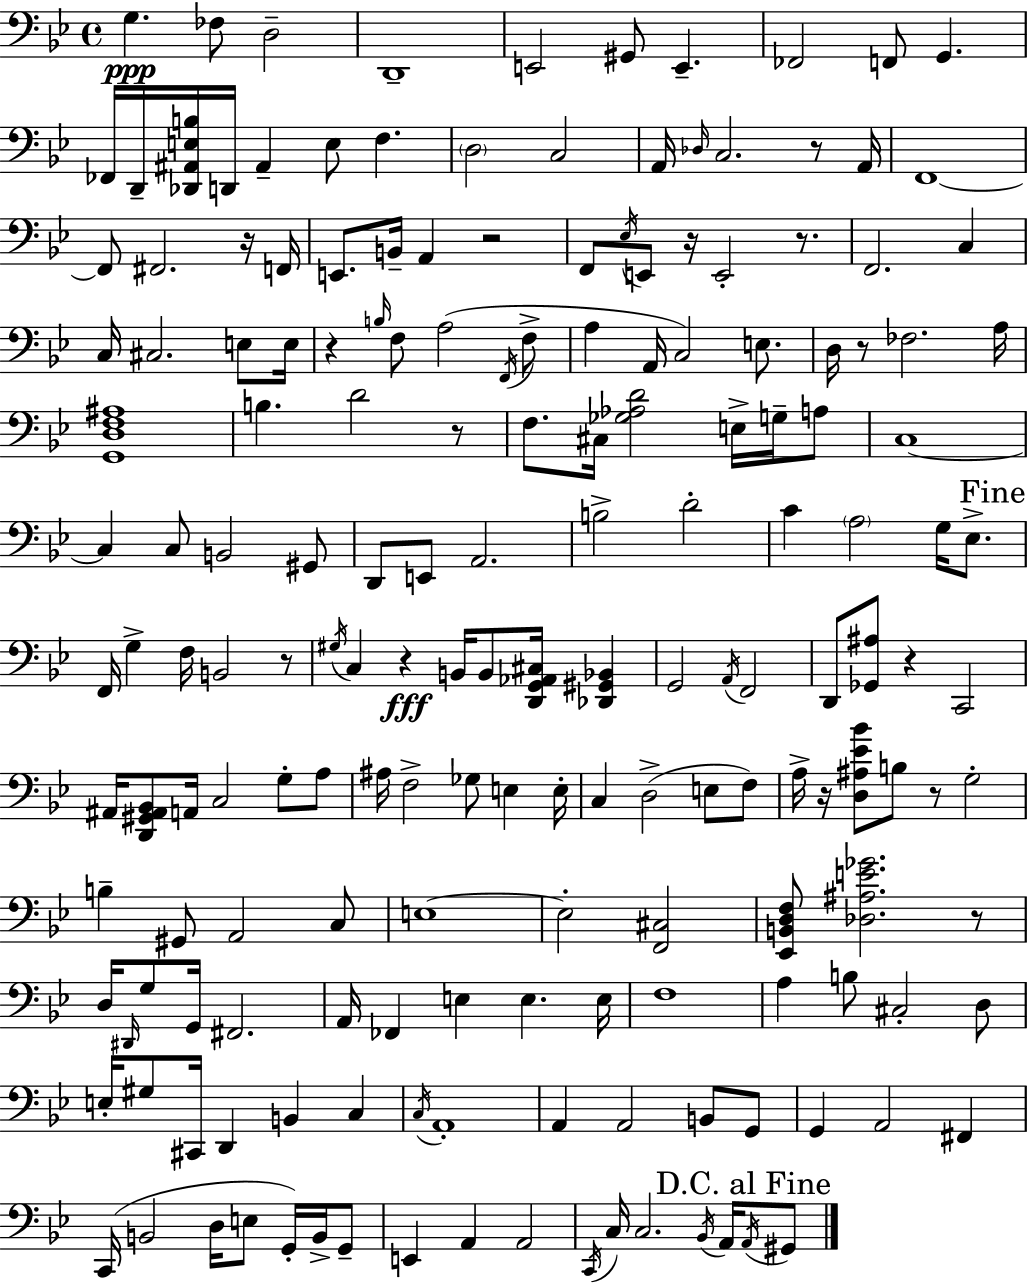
{
  \clef bass
  \time 4/4
  \defaultTimeSignature
  \key g \minor
  g4.\ppp fes8 d2-- | d,1-- | e,2 gis,8 e,4.-- | fes,2 f,8 g,4. | \break fes,16 d,16-- <des, ais, e b>16 d,16 ais,4-- e8 f4. | \parenthesize d2 c2 | a,16 \grace { des16 } c2. r8 a,16 | f,1~ | \break f,8 fis,2. r16 f,16 | e,8. b,16-- a,4 r2 | f,8 \acciaccatura { ees16 } e,8 r16 e,2-. r8. | f,2. c4 | \break c16 cis2. e8 e16 | r4 \grace { b16 } f8 a2( \acciaccatura { f,16 } f8-> | a4 a,16 c2) e8. | d16 r8 fes2. a16 | \break <g, d f ais>1 | b4. d'2 r8 | f8. cis16 <ges aes d'>2 e16-> g16-- a8 | c1~ | \break c4 c8 b,2 gis,8 | d,8 e,8 a,2. | b2-> d'2-. | c'4 \parenthesize a2 g16 ees8.-> | \break \once \override Score.RehearsalMark.break-visibility = #begin-of-line-invisible \once \override Score.RehearsalMark.self-alignment-X = #RIGHT \mark "Fine" f,16 g4-> f16 b,2 r8 | \acciaccatura { gis16 } c4 r4\fff b,16 b,8 <d, g, aes, cis>16 <des, gis, bes,>4 | g,2 \acciaccatura { a,16 } f,2 | d,8 <ges, ais>8 r4 c,2 | \break ais,16 <d, gis, ais, bes,>8 a,16 c2 g8-. a8 | ais16 f2-> ges8 e4 e16-. | c4 d2->( e8 f8) | a16-> r16 <d ais ees' bes'>8 b8 r8 g2-. | \break b4-- gis,8 a,2 c8 | e1~ | e2-. <f, cis>2 | <ees, b, d f>8 <des ais e' ges'>2. r8 | \break d16 \grace { dis,16 } g8 g,16 fis,2. | a,16 fes,4 e4 e4. e16 | f1 | a4 b8 cis2-. d8 | \break e16-. gis8 cis,16 d,4 b,4 c4 | \acciaccatura { c16 } a,1-. | a,4 a,2 b,8 g,8 | g,4 a,2 fis,4 | \break c,16( b,2 d16 e8 g,16-.) b,16-> g,8-- | e,4 a,4 a,2 | \acciaccatura { c,16 } c16 c2. \acciaccatura { bes,16 } a,16 \acciaccatura { a,16 } gis,8 | \once \override Score.RehearsalMark.break-visibility = #begin-of-line-invisible \once \override Score.RehearsalMark.self-alignment-X = #RIGHT \mark "D.C. al Fine" \bar "|."
}